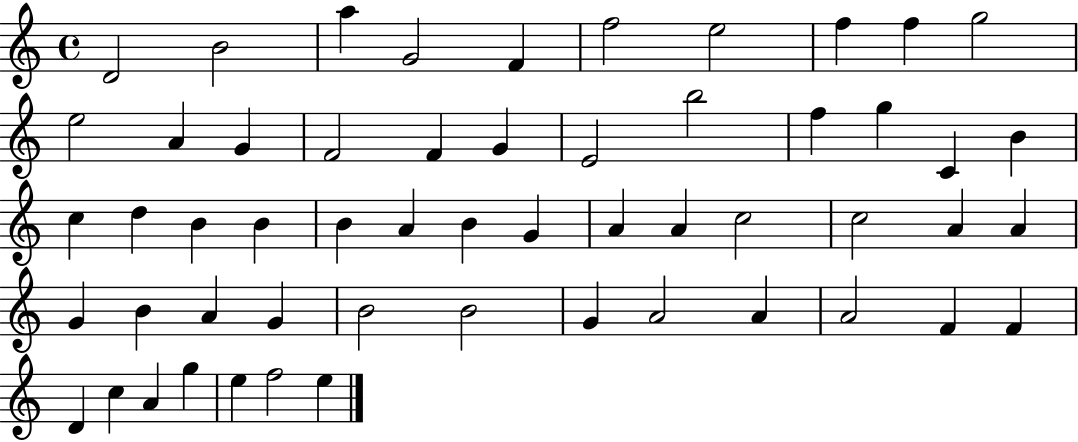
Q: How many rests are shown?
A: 0